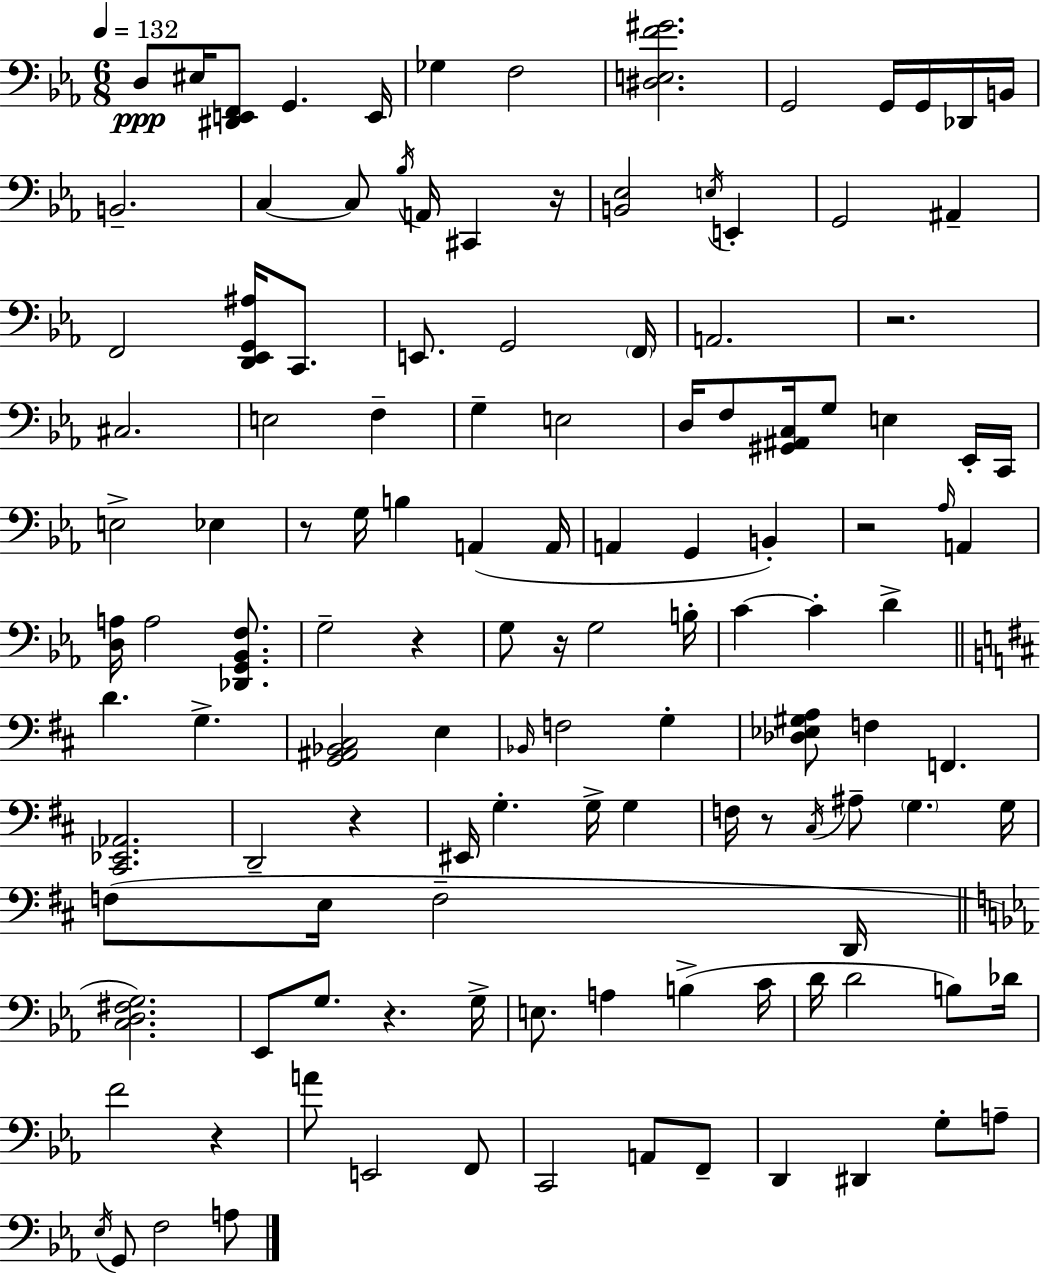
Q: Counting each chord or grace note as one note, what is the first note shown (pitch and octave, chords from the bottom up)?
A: D3